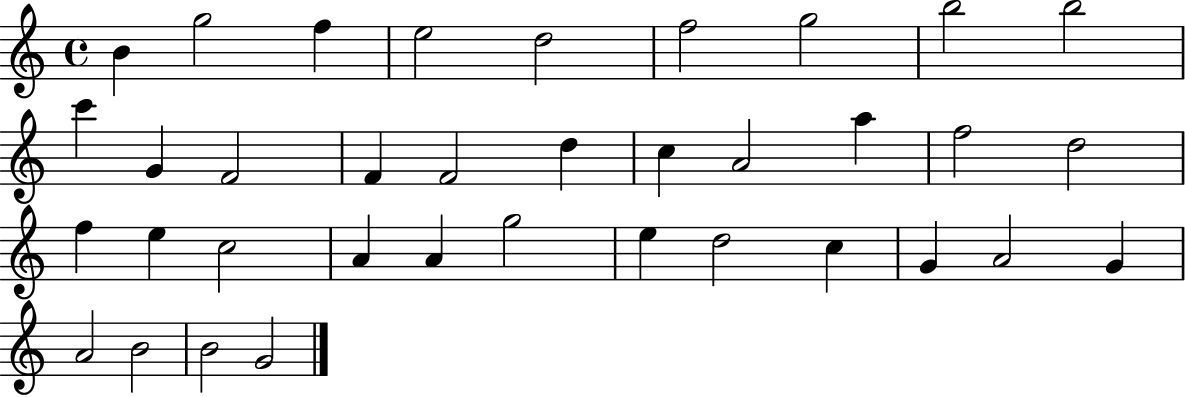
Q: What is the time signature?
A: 4/4